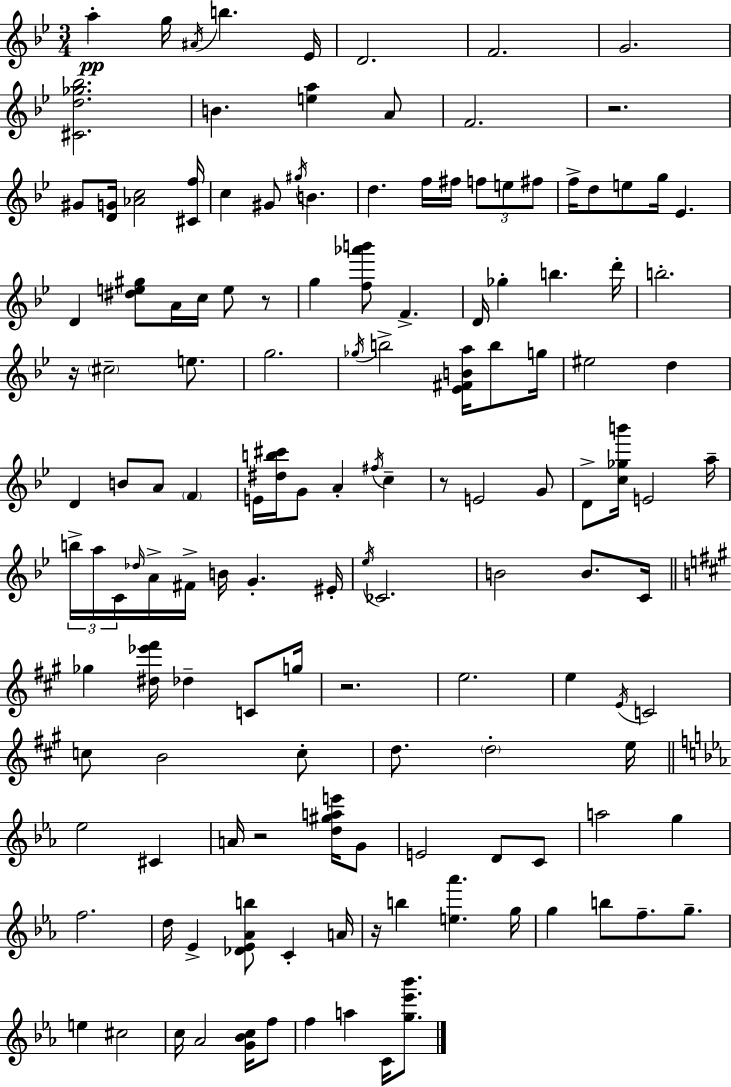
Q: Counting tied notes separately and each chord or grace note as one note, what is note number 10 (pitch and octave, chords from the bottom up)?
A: B4